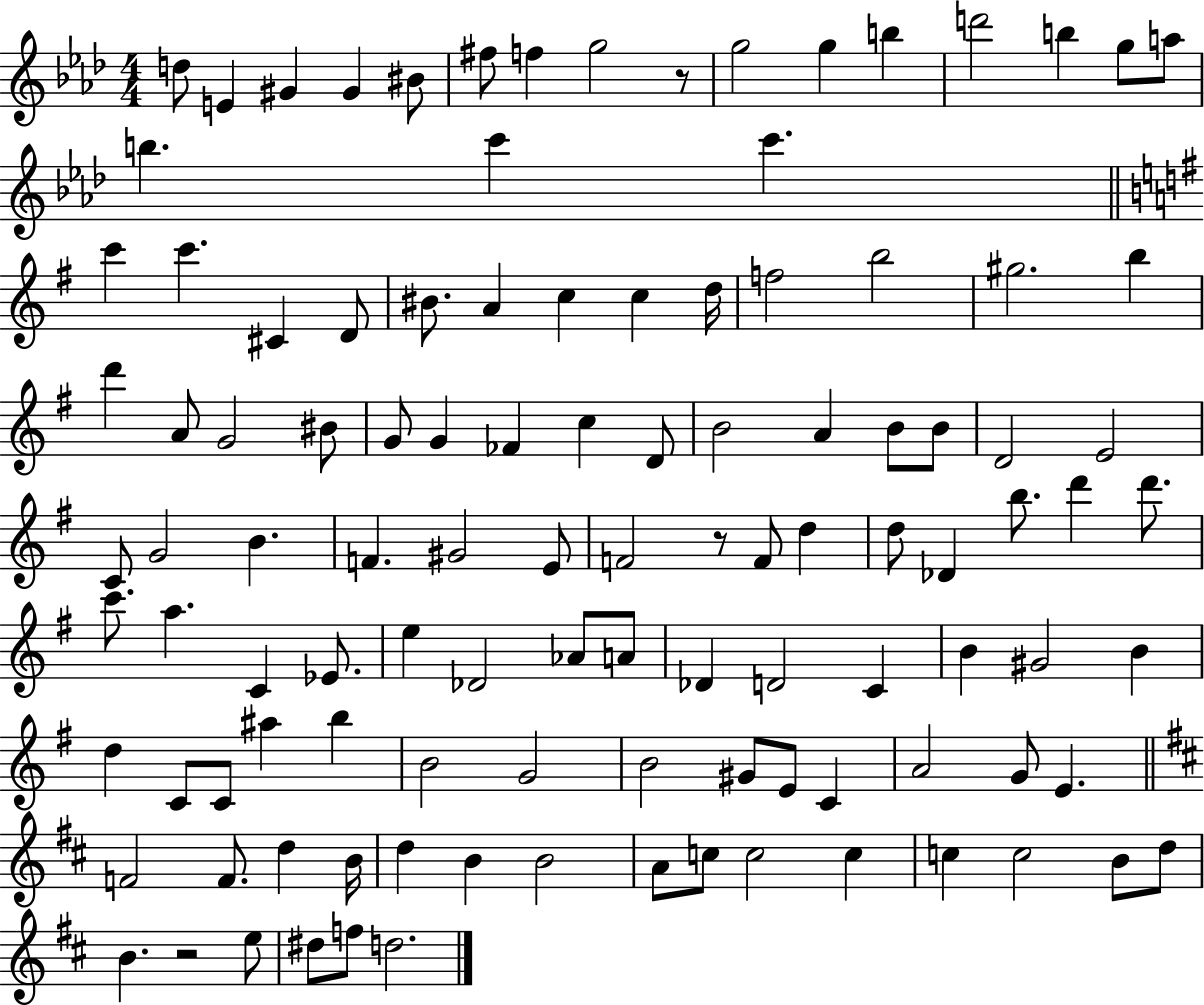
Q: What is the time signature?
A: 4/4